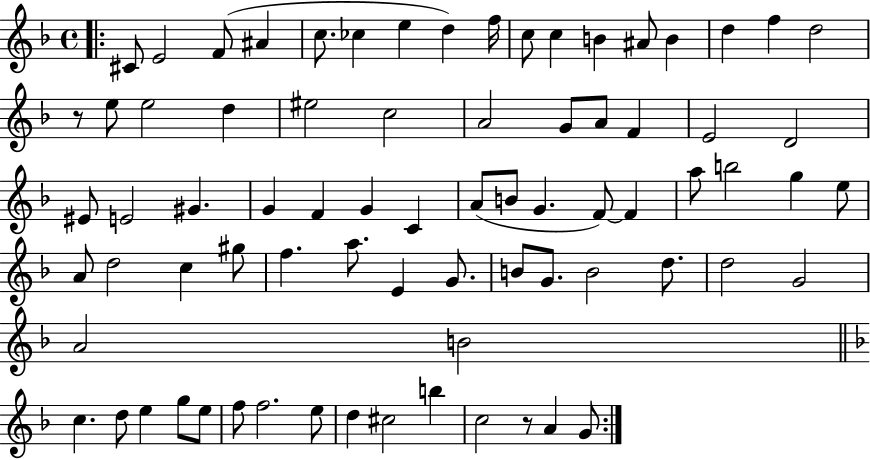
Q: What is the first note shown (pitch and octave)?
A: C#4